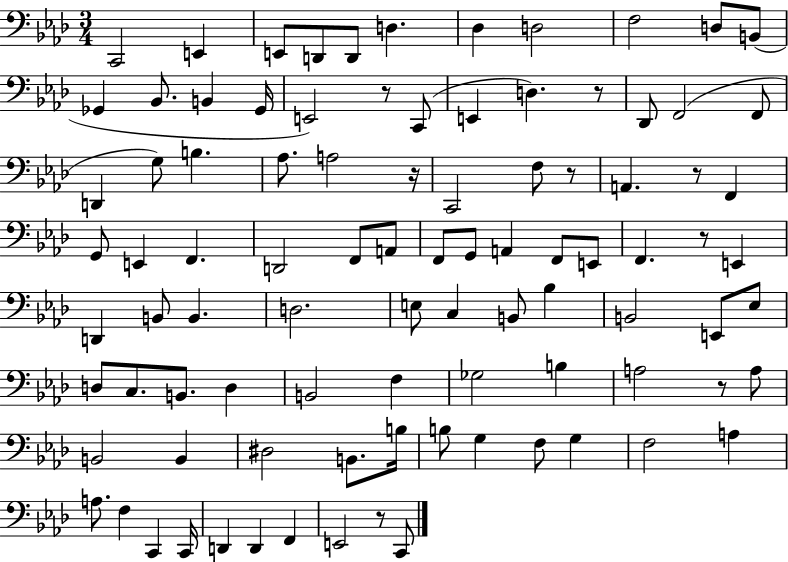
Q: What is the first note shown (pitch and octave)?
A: C2